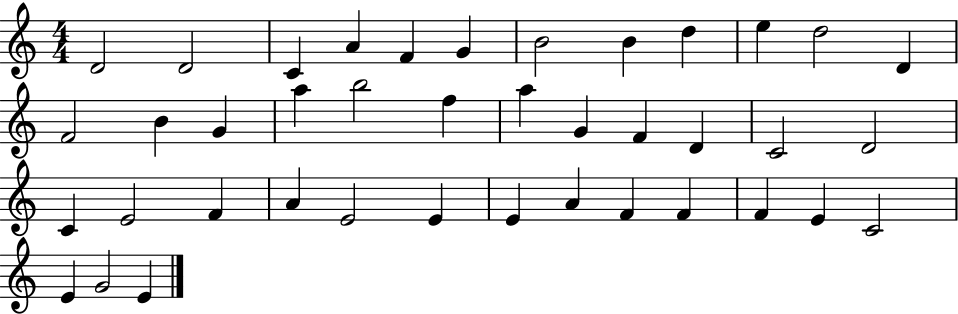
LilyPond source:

{
  \clef treble
  \numericTimeSignature
  \time 4/4
  \key c \major
  d'2 d'2 | c'4 a'4 f'4 g'4 | b'2 b'4 d''4 | e''4 d''2 d'4 | \break f'2 b'4 g'4 | a''4 b''2 f''4 | a''4 g'4 f'4 d'4 | c'2 d'2 | \break c'4 e'2 f'4 | a'4 e'2 e'4 | e'4 a'4 f'4 f'4 | f'4 e'4 c'2 | \break e'4 g'2 e'4 | \bar "|."
}